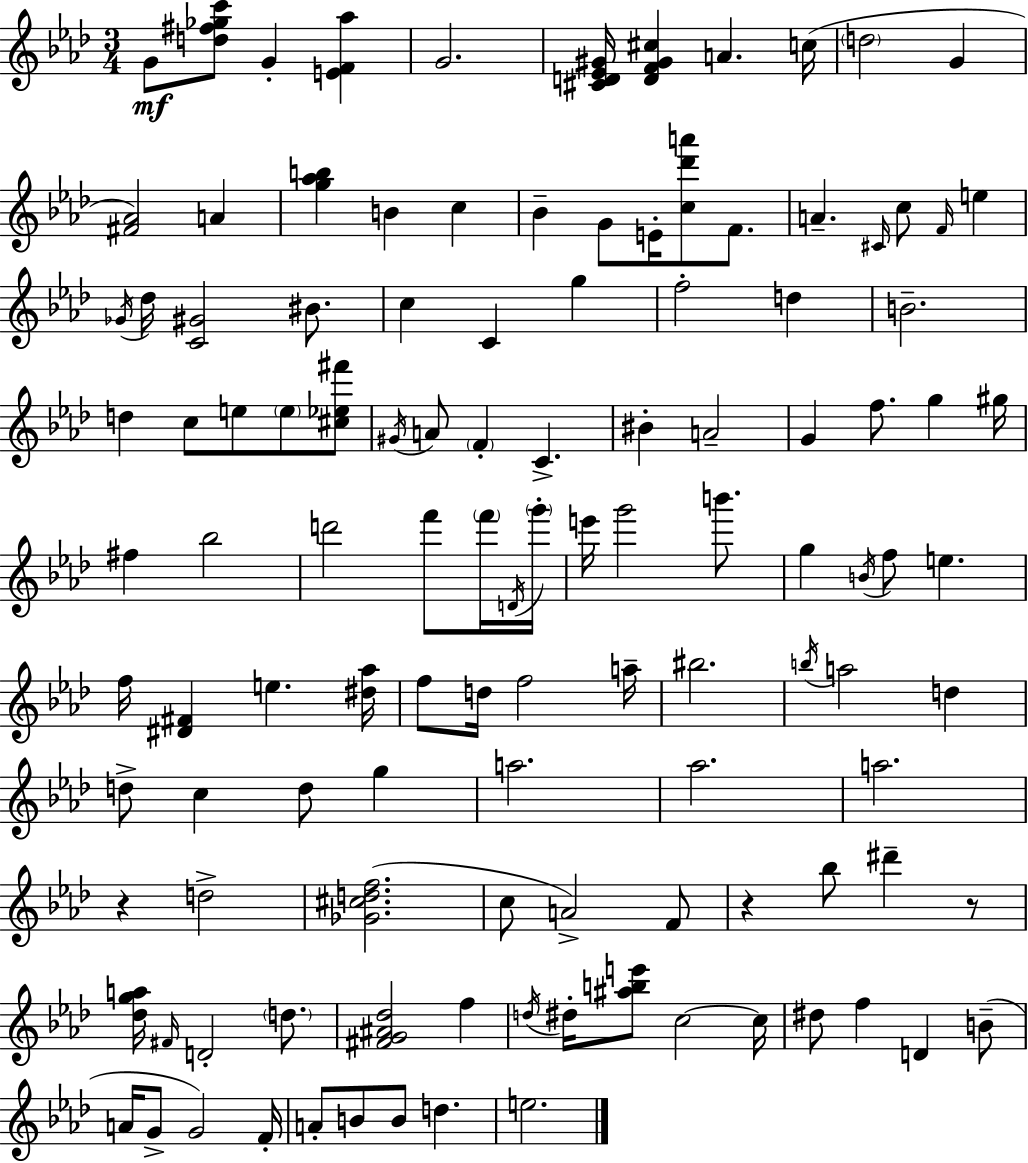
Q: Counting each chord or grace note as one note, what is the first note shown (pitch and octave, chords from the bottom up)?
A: G4